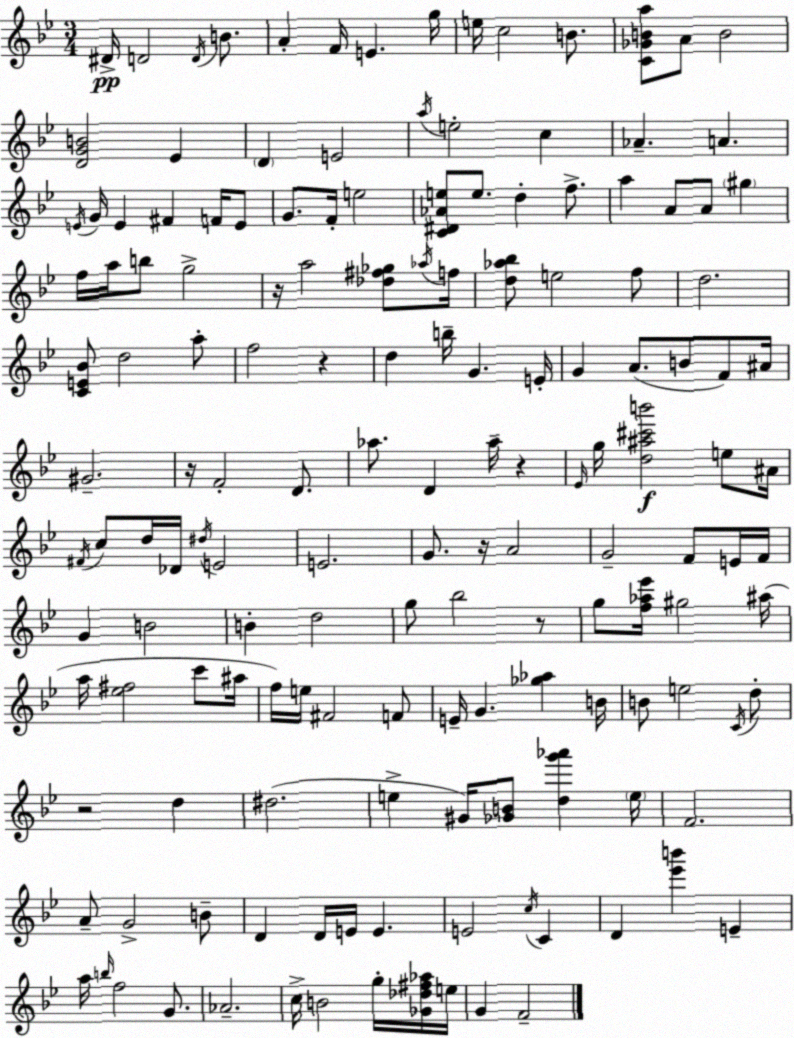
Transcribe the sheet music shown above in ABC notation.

X:1
T:
M:3/4
L:1/8
K:Gm
!pp!!accent!^D/2 =D4 {/=D/2} =B3/2 | .A2 F/2 =E3 g/2 | =e/2 c4 =B3/2 | [C_G=Ba] A =B4 |
[DG=B]4 E2 | D2 =E4 | {/a/2} .=e4 c2 | !tenuto!_A3 =A3 |
{/=E/2} G/2 =E2 ^F2 =F/2 =E | G3/2 .F/2 =e4 | [C^D_A=e] =e3/2 .=d2 !accent!f3/2 | a2 A A ^g2 |
f/2 a/2 =b !accent!g4 | z/2 a4 [_d^f_g] {/_a/2} =f/2 | [d_ab] =e4 f | d6 |
[C=EB] d4 .a | f4 z2 | d2 !tenuto!=b/2 G3 .=E/2 | G2 (A3/2 =B F) ^A/2 |
!tenuto!^G6 | z/2 .F4 D3/2 | _a3/2 D2 !tenuto!_a/2 z2 | {E/2} g/2 !f![d^a^c'=b']4 =e ^A/2 |
{/^F/2} c d/2 _D/2 {/^d/2} =E4 | =E6 | G3/2 z/2 A4 | !tenuto!G4 F =E/2 F/2 |
G2 =B4 | .=B2 d4 | g b4 z | g [f_ae']/2 ^g4 (^a/2 |
a/2 [e^f]4 c' ^a/2 | f/2) =e/2 ^F4 =F | !tenuto!=E/2 G3 [_g_a]2 =B/2 | =B =e4 {/C/2} .d |
z4 d2 | (^d6 | !accent!=e2 ^G/2) [_G=B] [d=g'_a']2 =e/2 | F6 |
!tenuto!A !accent!G4 !tenuto!=B | D2 D/2 =E/2 =E3 | =E4 {/c/2} C2 | D2 [e'=b']2 !tenuto!=E2 |
a/2 {=b/2} f4 G3/2 | !tenuto!_A6 | !accent!c/2 =B4 .g/2 [_G_d^f_a]/2 =e/2 | G2 !tenuto!F4 |]